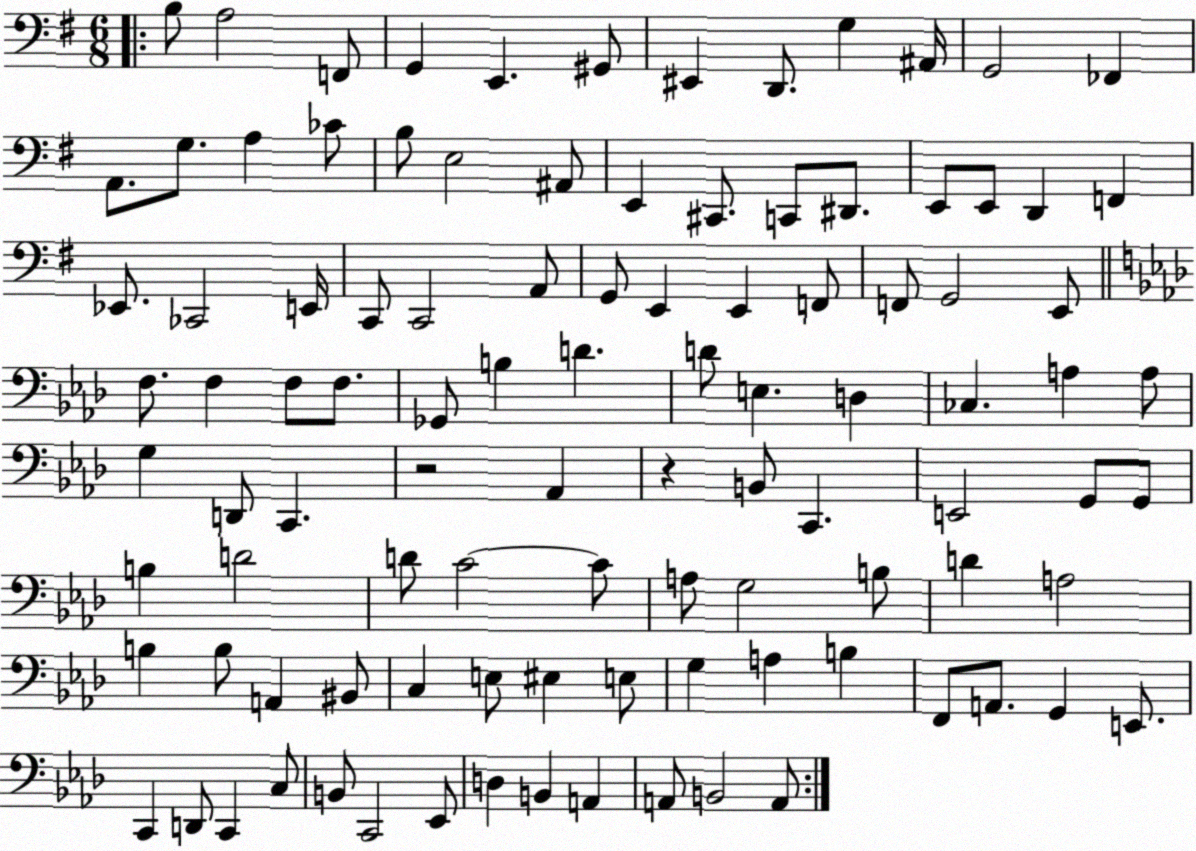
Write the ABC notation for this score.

X:1
T:
M:6/8
L:1/8
K:G clef=bass
|: B, A,4 =F,, | G,,2 E,,3 ^G,, | ^E,,2 D,,3/2 G,2 ^A,,/2 | G,,4 _F,,2 |
A,,3/2 G,3/2 A,2 _C | B, E,4 ^A,, | E,,2 ^C,,3/2 =C,, ^D,,3/2 | E,, E,, D,,2 =F,,2 |
_E,,3/2 _C,,4 =E,,/2 | C,, C,,4 A,, | G,, E,,2 E,,2 =F,, | =F,, G,,4 E,, ||
K:Ab clef=bass
F,3/2 F,2 F, F,3/2 | _G,, =B,2 =D3 | =D =E,3 =D,2 | _C,3 =A,2 =A, |
G,2 =D,, C,,3 | z4 A,,2 | z2 =B,, C,,3 | =E,,4 G,, G,, |
=B,2 =D4 | =D C4- C | =A, G,4 =B, | =D2 =A,4 |
=B,2 =B, =A,,2 ^B,, | C,2 =E, ^E,2 =E, | G,2 =A,2 =B,2 | F,, =A,,3/2 G,,2 =E,,3/2 |
C,,2 =D,, C,,2 C, | =B,, C,,4 E,, | =D,2 =B,,2 =A,,2 | =A,, =B,,4 =A,, :|